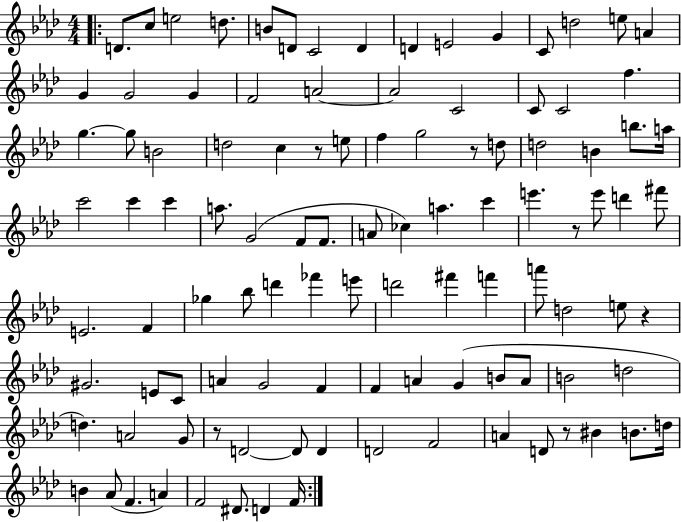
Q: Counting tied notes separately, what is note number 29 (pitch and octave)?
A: D5